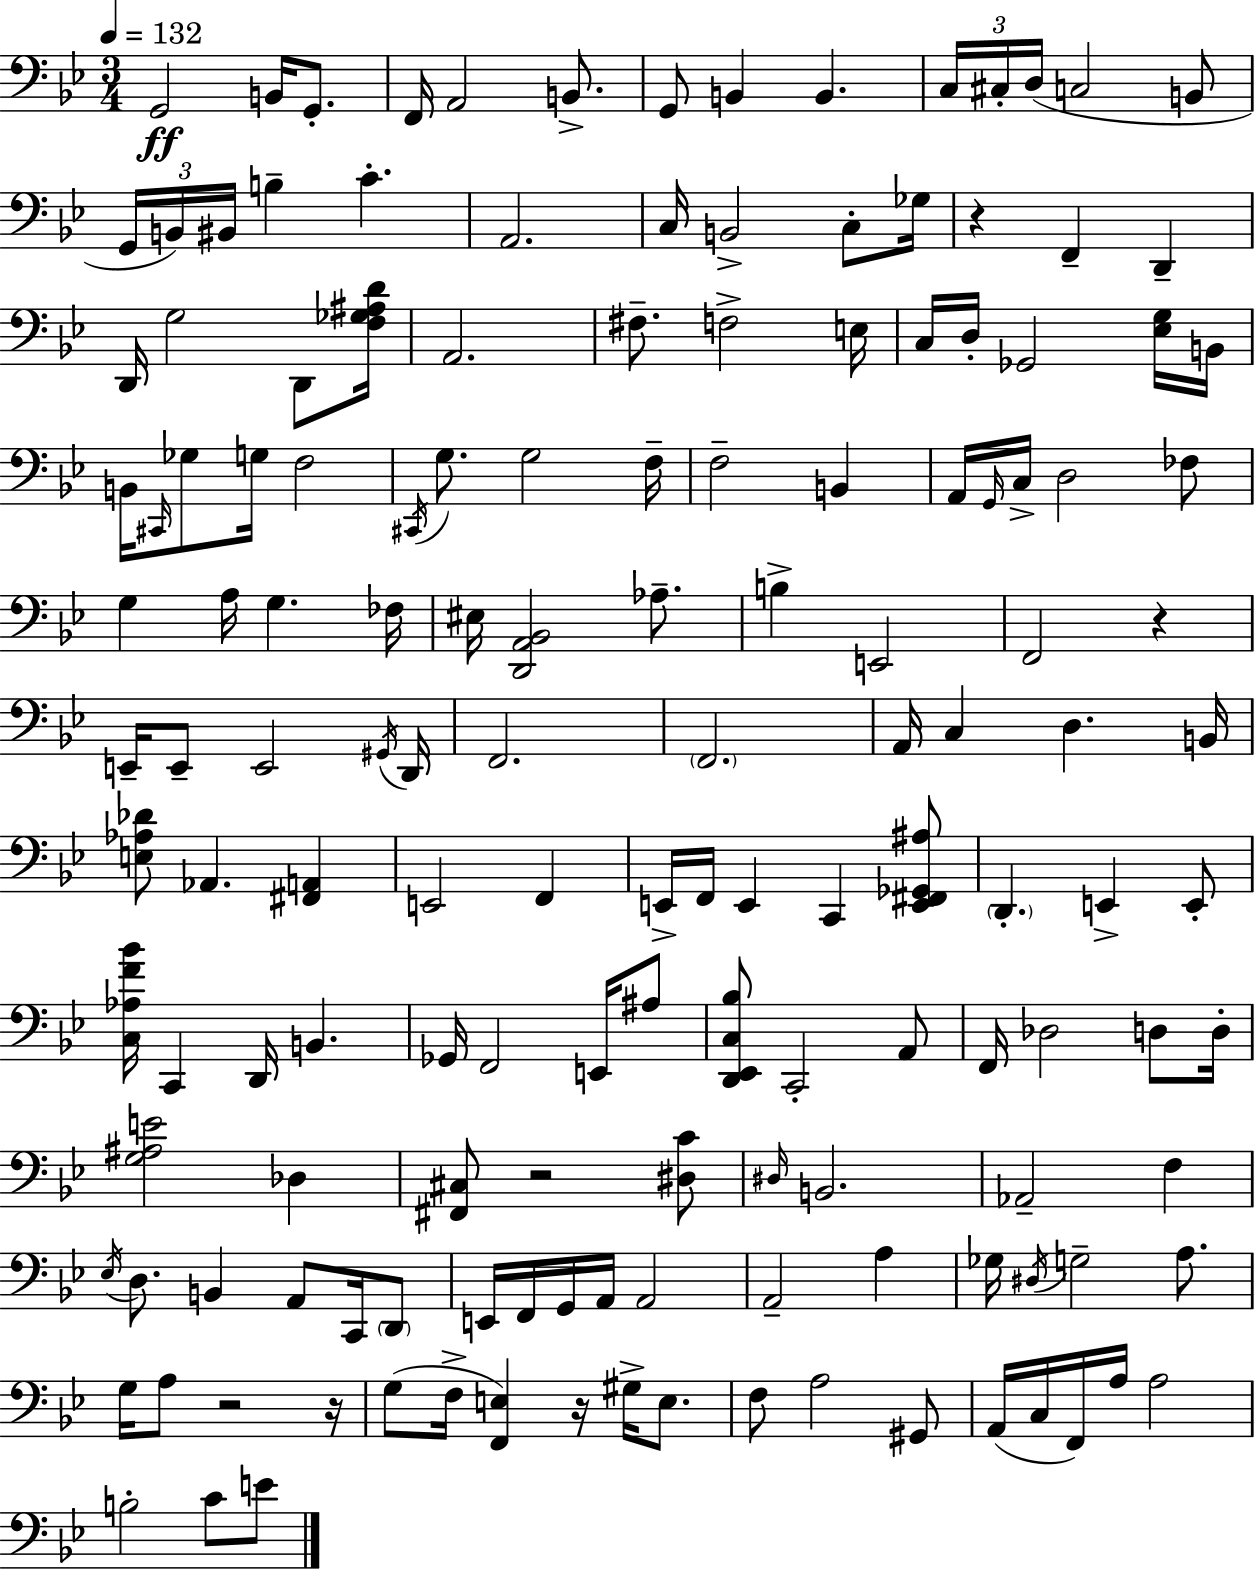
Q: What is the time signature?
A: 3/4